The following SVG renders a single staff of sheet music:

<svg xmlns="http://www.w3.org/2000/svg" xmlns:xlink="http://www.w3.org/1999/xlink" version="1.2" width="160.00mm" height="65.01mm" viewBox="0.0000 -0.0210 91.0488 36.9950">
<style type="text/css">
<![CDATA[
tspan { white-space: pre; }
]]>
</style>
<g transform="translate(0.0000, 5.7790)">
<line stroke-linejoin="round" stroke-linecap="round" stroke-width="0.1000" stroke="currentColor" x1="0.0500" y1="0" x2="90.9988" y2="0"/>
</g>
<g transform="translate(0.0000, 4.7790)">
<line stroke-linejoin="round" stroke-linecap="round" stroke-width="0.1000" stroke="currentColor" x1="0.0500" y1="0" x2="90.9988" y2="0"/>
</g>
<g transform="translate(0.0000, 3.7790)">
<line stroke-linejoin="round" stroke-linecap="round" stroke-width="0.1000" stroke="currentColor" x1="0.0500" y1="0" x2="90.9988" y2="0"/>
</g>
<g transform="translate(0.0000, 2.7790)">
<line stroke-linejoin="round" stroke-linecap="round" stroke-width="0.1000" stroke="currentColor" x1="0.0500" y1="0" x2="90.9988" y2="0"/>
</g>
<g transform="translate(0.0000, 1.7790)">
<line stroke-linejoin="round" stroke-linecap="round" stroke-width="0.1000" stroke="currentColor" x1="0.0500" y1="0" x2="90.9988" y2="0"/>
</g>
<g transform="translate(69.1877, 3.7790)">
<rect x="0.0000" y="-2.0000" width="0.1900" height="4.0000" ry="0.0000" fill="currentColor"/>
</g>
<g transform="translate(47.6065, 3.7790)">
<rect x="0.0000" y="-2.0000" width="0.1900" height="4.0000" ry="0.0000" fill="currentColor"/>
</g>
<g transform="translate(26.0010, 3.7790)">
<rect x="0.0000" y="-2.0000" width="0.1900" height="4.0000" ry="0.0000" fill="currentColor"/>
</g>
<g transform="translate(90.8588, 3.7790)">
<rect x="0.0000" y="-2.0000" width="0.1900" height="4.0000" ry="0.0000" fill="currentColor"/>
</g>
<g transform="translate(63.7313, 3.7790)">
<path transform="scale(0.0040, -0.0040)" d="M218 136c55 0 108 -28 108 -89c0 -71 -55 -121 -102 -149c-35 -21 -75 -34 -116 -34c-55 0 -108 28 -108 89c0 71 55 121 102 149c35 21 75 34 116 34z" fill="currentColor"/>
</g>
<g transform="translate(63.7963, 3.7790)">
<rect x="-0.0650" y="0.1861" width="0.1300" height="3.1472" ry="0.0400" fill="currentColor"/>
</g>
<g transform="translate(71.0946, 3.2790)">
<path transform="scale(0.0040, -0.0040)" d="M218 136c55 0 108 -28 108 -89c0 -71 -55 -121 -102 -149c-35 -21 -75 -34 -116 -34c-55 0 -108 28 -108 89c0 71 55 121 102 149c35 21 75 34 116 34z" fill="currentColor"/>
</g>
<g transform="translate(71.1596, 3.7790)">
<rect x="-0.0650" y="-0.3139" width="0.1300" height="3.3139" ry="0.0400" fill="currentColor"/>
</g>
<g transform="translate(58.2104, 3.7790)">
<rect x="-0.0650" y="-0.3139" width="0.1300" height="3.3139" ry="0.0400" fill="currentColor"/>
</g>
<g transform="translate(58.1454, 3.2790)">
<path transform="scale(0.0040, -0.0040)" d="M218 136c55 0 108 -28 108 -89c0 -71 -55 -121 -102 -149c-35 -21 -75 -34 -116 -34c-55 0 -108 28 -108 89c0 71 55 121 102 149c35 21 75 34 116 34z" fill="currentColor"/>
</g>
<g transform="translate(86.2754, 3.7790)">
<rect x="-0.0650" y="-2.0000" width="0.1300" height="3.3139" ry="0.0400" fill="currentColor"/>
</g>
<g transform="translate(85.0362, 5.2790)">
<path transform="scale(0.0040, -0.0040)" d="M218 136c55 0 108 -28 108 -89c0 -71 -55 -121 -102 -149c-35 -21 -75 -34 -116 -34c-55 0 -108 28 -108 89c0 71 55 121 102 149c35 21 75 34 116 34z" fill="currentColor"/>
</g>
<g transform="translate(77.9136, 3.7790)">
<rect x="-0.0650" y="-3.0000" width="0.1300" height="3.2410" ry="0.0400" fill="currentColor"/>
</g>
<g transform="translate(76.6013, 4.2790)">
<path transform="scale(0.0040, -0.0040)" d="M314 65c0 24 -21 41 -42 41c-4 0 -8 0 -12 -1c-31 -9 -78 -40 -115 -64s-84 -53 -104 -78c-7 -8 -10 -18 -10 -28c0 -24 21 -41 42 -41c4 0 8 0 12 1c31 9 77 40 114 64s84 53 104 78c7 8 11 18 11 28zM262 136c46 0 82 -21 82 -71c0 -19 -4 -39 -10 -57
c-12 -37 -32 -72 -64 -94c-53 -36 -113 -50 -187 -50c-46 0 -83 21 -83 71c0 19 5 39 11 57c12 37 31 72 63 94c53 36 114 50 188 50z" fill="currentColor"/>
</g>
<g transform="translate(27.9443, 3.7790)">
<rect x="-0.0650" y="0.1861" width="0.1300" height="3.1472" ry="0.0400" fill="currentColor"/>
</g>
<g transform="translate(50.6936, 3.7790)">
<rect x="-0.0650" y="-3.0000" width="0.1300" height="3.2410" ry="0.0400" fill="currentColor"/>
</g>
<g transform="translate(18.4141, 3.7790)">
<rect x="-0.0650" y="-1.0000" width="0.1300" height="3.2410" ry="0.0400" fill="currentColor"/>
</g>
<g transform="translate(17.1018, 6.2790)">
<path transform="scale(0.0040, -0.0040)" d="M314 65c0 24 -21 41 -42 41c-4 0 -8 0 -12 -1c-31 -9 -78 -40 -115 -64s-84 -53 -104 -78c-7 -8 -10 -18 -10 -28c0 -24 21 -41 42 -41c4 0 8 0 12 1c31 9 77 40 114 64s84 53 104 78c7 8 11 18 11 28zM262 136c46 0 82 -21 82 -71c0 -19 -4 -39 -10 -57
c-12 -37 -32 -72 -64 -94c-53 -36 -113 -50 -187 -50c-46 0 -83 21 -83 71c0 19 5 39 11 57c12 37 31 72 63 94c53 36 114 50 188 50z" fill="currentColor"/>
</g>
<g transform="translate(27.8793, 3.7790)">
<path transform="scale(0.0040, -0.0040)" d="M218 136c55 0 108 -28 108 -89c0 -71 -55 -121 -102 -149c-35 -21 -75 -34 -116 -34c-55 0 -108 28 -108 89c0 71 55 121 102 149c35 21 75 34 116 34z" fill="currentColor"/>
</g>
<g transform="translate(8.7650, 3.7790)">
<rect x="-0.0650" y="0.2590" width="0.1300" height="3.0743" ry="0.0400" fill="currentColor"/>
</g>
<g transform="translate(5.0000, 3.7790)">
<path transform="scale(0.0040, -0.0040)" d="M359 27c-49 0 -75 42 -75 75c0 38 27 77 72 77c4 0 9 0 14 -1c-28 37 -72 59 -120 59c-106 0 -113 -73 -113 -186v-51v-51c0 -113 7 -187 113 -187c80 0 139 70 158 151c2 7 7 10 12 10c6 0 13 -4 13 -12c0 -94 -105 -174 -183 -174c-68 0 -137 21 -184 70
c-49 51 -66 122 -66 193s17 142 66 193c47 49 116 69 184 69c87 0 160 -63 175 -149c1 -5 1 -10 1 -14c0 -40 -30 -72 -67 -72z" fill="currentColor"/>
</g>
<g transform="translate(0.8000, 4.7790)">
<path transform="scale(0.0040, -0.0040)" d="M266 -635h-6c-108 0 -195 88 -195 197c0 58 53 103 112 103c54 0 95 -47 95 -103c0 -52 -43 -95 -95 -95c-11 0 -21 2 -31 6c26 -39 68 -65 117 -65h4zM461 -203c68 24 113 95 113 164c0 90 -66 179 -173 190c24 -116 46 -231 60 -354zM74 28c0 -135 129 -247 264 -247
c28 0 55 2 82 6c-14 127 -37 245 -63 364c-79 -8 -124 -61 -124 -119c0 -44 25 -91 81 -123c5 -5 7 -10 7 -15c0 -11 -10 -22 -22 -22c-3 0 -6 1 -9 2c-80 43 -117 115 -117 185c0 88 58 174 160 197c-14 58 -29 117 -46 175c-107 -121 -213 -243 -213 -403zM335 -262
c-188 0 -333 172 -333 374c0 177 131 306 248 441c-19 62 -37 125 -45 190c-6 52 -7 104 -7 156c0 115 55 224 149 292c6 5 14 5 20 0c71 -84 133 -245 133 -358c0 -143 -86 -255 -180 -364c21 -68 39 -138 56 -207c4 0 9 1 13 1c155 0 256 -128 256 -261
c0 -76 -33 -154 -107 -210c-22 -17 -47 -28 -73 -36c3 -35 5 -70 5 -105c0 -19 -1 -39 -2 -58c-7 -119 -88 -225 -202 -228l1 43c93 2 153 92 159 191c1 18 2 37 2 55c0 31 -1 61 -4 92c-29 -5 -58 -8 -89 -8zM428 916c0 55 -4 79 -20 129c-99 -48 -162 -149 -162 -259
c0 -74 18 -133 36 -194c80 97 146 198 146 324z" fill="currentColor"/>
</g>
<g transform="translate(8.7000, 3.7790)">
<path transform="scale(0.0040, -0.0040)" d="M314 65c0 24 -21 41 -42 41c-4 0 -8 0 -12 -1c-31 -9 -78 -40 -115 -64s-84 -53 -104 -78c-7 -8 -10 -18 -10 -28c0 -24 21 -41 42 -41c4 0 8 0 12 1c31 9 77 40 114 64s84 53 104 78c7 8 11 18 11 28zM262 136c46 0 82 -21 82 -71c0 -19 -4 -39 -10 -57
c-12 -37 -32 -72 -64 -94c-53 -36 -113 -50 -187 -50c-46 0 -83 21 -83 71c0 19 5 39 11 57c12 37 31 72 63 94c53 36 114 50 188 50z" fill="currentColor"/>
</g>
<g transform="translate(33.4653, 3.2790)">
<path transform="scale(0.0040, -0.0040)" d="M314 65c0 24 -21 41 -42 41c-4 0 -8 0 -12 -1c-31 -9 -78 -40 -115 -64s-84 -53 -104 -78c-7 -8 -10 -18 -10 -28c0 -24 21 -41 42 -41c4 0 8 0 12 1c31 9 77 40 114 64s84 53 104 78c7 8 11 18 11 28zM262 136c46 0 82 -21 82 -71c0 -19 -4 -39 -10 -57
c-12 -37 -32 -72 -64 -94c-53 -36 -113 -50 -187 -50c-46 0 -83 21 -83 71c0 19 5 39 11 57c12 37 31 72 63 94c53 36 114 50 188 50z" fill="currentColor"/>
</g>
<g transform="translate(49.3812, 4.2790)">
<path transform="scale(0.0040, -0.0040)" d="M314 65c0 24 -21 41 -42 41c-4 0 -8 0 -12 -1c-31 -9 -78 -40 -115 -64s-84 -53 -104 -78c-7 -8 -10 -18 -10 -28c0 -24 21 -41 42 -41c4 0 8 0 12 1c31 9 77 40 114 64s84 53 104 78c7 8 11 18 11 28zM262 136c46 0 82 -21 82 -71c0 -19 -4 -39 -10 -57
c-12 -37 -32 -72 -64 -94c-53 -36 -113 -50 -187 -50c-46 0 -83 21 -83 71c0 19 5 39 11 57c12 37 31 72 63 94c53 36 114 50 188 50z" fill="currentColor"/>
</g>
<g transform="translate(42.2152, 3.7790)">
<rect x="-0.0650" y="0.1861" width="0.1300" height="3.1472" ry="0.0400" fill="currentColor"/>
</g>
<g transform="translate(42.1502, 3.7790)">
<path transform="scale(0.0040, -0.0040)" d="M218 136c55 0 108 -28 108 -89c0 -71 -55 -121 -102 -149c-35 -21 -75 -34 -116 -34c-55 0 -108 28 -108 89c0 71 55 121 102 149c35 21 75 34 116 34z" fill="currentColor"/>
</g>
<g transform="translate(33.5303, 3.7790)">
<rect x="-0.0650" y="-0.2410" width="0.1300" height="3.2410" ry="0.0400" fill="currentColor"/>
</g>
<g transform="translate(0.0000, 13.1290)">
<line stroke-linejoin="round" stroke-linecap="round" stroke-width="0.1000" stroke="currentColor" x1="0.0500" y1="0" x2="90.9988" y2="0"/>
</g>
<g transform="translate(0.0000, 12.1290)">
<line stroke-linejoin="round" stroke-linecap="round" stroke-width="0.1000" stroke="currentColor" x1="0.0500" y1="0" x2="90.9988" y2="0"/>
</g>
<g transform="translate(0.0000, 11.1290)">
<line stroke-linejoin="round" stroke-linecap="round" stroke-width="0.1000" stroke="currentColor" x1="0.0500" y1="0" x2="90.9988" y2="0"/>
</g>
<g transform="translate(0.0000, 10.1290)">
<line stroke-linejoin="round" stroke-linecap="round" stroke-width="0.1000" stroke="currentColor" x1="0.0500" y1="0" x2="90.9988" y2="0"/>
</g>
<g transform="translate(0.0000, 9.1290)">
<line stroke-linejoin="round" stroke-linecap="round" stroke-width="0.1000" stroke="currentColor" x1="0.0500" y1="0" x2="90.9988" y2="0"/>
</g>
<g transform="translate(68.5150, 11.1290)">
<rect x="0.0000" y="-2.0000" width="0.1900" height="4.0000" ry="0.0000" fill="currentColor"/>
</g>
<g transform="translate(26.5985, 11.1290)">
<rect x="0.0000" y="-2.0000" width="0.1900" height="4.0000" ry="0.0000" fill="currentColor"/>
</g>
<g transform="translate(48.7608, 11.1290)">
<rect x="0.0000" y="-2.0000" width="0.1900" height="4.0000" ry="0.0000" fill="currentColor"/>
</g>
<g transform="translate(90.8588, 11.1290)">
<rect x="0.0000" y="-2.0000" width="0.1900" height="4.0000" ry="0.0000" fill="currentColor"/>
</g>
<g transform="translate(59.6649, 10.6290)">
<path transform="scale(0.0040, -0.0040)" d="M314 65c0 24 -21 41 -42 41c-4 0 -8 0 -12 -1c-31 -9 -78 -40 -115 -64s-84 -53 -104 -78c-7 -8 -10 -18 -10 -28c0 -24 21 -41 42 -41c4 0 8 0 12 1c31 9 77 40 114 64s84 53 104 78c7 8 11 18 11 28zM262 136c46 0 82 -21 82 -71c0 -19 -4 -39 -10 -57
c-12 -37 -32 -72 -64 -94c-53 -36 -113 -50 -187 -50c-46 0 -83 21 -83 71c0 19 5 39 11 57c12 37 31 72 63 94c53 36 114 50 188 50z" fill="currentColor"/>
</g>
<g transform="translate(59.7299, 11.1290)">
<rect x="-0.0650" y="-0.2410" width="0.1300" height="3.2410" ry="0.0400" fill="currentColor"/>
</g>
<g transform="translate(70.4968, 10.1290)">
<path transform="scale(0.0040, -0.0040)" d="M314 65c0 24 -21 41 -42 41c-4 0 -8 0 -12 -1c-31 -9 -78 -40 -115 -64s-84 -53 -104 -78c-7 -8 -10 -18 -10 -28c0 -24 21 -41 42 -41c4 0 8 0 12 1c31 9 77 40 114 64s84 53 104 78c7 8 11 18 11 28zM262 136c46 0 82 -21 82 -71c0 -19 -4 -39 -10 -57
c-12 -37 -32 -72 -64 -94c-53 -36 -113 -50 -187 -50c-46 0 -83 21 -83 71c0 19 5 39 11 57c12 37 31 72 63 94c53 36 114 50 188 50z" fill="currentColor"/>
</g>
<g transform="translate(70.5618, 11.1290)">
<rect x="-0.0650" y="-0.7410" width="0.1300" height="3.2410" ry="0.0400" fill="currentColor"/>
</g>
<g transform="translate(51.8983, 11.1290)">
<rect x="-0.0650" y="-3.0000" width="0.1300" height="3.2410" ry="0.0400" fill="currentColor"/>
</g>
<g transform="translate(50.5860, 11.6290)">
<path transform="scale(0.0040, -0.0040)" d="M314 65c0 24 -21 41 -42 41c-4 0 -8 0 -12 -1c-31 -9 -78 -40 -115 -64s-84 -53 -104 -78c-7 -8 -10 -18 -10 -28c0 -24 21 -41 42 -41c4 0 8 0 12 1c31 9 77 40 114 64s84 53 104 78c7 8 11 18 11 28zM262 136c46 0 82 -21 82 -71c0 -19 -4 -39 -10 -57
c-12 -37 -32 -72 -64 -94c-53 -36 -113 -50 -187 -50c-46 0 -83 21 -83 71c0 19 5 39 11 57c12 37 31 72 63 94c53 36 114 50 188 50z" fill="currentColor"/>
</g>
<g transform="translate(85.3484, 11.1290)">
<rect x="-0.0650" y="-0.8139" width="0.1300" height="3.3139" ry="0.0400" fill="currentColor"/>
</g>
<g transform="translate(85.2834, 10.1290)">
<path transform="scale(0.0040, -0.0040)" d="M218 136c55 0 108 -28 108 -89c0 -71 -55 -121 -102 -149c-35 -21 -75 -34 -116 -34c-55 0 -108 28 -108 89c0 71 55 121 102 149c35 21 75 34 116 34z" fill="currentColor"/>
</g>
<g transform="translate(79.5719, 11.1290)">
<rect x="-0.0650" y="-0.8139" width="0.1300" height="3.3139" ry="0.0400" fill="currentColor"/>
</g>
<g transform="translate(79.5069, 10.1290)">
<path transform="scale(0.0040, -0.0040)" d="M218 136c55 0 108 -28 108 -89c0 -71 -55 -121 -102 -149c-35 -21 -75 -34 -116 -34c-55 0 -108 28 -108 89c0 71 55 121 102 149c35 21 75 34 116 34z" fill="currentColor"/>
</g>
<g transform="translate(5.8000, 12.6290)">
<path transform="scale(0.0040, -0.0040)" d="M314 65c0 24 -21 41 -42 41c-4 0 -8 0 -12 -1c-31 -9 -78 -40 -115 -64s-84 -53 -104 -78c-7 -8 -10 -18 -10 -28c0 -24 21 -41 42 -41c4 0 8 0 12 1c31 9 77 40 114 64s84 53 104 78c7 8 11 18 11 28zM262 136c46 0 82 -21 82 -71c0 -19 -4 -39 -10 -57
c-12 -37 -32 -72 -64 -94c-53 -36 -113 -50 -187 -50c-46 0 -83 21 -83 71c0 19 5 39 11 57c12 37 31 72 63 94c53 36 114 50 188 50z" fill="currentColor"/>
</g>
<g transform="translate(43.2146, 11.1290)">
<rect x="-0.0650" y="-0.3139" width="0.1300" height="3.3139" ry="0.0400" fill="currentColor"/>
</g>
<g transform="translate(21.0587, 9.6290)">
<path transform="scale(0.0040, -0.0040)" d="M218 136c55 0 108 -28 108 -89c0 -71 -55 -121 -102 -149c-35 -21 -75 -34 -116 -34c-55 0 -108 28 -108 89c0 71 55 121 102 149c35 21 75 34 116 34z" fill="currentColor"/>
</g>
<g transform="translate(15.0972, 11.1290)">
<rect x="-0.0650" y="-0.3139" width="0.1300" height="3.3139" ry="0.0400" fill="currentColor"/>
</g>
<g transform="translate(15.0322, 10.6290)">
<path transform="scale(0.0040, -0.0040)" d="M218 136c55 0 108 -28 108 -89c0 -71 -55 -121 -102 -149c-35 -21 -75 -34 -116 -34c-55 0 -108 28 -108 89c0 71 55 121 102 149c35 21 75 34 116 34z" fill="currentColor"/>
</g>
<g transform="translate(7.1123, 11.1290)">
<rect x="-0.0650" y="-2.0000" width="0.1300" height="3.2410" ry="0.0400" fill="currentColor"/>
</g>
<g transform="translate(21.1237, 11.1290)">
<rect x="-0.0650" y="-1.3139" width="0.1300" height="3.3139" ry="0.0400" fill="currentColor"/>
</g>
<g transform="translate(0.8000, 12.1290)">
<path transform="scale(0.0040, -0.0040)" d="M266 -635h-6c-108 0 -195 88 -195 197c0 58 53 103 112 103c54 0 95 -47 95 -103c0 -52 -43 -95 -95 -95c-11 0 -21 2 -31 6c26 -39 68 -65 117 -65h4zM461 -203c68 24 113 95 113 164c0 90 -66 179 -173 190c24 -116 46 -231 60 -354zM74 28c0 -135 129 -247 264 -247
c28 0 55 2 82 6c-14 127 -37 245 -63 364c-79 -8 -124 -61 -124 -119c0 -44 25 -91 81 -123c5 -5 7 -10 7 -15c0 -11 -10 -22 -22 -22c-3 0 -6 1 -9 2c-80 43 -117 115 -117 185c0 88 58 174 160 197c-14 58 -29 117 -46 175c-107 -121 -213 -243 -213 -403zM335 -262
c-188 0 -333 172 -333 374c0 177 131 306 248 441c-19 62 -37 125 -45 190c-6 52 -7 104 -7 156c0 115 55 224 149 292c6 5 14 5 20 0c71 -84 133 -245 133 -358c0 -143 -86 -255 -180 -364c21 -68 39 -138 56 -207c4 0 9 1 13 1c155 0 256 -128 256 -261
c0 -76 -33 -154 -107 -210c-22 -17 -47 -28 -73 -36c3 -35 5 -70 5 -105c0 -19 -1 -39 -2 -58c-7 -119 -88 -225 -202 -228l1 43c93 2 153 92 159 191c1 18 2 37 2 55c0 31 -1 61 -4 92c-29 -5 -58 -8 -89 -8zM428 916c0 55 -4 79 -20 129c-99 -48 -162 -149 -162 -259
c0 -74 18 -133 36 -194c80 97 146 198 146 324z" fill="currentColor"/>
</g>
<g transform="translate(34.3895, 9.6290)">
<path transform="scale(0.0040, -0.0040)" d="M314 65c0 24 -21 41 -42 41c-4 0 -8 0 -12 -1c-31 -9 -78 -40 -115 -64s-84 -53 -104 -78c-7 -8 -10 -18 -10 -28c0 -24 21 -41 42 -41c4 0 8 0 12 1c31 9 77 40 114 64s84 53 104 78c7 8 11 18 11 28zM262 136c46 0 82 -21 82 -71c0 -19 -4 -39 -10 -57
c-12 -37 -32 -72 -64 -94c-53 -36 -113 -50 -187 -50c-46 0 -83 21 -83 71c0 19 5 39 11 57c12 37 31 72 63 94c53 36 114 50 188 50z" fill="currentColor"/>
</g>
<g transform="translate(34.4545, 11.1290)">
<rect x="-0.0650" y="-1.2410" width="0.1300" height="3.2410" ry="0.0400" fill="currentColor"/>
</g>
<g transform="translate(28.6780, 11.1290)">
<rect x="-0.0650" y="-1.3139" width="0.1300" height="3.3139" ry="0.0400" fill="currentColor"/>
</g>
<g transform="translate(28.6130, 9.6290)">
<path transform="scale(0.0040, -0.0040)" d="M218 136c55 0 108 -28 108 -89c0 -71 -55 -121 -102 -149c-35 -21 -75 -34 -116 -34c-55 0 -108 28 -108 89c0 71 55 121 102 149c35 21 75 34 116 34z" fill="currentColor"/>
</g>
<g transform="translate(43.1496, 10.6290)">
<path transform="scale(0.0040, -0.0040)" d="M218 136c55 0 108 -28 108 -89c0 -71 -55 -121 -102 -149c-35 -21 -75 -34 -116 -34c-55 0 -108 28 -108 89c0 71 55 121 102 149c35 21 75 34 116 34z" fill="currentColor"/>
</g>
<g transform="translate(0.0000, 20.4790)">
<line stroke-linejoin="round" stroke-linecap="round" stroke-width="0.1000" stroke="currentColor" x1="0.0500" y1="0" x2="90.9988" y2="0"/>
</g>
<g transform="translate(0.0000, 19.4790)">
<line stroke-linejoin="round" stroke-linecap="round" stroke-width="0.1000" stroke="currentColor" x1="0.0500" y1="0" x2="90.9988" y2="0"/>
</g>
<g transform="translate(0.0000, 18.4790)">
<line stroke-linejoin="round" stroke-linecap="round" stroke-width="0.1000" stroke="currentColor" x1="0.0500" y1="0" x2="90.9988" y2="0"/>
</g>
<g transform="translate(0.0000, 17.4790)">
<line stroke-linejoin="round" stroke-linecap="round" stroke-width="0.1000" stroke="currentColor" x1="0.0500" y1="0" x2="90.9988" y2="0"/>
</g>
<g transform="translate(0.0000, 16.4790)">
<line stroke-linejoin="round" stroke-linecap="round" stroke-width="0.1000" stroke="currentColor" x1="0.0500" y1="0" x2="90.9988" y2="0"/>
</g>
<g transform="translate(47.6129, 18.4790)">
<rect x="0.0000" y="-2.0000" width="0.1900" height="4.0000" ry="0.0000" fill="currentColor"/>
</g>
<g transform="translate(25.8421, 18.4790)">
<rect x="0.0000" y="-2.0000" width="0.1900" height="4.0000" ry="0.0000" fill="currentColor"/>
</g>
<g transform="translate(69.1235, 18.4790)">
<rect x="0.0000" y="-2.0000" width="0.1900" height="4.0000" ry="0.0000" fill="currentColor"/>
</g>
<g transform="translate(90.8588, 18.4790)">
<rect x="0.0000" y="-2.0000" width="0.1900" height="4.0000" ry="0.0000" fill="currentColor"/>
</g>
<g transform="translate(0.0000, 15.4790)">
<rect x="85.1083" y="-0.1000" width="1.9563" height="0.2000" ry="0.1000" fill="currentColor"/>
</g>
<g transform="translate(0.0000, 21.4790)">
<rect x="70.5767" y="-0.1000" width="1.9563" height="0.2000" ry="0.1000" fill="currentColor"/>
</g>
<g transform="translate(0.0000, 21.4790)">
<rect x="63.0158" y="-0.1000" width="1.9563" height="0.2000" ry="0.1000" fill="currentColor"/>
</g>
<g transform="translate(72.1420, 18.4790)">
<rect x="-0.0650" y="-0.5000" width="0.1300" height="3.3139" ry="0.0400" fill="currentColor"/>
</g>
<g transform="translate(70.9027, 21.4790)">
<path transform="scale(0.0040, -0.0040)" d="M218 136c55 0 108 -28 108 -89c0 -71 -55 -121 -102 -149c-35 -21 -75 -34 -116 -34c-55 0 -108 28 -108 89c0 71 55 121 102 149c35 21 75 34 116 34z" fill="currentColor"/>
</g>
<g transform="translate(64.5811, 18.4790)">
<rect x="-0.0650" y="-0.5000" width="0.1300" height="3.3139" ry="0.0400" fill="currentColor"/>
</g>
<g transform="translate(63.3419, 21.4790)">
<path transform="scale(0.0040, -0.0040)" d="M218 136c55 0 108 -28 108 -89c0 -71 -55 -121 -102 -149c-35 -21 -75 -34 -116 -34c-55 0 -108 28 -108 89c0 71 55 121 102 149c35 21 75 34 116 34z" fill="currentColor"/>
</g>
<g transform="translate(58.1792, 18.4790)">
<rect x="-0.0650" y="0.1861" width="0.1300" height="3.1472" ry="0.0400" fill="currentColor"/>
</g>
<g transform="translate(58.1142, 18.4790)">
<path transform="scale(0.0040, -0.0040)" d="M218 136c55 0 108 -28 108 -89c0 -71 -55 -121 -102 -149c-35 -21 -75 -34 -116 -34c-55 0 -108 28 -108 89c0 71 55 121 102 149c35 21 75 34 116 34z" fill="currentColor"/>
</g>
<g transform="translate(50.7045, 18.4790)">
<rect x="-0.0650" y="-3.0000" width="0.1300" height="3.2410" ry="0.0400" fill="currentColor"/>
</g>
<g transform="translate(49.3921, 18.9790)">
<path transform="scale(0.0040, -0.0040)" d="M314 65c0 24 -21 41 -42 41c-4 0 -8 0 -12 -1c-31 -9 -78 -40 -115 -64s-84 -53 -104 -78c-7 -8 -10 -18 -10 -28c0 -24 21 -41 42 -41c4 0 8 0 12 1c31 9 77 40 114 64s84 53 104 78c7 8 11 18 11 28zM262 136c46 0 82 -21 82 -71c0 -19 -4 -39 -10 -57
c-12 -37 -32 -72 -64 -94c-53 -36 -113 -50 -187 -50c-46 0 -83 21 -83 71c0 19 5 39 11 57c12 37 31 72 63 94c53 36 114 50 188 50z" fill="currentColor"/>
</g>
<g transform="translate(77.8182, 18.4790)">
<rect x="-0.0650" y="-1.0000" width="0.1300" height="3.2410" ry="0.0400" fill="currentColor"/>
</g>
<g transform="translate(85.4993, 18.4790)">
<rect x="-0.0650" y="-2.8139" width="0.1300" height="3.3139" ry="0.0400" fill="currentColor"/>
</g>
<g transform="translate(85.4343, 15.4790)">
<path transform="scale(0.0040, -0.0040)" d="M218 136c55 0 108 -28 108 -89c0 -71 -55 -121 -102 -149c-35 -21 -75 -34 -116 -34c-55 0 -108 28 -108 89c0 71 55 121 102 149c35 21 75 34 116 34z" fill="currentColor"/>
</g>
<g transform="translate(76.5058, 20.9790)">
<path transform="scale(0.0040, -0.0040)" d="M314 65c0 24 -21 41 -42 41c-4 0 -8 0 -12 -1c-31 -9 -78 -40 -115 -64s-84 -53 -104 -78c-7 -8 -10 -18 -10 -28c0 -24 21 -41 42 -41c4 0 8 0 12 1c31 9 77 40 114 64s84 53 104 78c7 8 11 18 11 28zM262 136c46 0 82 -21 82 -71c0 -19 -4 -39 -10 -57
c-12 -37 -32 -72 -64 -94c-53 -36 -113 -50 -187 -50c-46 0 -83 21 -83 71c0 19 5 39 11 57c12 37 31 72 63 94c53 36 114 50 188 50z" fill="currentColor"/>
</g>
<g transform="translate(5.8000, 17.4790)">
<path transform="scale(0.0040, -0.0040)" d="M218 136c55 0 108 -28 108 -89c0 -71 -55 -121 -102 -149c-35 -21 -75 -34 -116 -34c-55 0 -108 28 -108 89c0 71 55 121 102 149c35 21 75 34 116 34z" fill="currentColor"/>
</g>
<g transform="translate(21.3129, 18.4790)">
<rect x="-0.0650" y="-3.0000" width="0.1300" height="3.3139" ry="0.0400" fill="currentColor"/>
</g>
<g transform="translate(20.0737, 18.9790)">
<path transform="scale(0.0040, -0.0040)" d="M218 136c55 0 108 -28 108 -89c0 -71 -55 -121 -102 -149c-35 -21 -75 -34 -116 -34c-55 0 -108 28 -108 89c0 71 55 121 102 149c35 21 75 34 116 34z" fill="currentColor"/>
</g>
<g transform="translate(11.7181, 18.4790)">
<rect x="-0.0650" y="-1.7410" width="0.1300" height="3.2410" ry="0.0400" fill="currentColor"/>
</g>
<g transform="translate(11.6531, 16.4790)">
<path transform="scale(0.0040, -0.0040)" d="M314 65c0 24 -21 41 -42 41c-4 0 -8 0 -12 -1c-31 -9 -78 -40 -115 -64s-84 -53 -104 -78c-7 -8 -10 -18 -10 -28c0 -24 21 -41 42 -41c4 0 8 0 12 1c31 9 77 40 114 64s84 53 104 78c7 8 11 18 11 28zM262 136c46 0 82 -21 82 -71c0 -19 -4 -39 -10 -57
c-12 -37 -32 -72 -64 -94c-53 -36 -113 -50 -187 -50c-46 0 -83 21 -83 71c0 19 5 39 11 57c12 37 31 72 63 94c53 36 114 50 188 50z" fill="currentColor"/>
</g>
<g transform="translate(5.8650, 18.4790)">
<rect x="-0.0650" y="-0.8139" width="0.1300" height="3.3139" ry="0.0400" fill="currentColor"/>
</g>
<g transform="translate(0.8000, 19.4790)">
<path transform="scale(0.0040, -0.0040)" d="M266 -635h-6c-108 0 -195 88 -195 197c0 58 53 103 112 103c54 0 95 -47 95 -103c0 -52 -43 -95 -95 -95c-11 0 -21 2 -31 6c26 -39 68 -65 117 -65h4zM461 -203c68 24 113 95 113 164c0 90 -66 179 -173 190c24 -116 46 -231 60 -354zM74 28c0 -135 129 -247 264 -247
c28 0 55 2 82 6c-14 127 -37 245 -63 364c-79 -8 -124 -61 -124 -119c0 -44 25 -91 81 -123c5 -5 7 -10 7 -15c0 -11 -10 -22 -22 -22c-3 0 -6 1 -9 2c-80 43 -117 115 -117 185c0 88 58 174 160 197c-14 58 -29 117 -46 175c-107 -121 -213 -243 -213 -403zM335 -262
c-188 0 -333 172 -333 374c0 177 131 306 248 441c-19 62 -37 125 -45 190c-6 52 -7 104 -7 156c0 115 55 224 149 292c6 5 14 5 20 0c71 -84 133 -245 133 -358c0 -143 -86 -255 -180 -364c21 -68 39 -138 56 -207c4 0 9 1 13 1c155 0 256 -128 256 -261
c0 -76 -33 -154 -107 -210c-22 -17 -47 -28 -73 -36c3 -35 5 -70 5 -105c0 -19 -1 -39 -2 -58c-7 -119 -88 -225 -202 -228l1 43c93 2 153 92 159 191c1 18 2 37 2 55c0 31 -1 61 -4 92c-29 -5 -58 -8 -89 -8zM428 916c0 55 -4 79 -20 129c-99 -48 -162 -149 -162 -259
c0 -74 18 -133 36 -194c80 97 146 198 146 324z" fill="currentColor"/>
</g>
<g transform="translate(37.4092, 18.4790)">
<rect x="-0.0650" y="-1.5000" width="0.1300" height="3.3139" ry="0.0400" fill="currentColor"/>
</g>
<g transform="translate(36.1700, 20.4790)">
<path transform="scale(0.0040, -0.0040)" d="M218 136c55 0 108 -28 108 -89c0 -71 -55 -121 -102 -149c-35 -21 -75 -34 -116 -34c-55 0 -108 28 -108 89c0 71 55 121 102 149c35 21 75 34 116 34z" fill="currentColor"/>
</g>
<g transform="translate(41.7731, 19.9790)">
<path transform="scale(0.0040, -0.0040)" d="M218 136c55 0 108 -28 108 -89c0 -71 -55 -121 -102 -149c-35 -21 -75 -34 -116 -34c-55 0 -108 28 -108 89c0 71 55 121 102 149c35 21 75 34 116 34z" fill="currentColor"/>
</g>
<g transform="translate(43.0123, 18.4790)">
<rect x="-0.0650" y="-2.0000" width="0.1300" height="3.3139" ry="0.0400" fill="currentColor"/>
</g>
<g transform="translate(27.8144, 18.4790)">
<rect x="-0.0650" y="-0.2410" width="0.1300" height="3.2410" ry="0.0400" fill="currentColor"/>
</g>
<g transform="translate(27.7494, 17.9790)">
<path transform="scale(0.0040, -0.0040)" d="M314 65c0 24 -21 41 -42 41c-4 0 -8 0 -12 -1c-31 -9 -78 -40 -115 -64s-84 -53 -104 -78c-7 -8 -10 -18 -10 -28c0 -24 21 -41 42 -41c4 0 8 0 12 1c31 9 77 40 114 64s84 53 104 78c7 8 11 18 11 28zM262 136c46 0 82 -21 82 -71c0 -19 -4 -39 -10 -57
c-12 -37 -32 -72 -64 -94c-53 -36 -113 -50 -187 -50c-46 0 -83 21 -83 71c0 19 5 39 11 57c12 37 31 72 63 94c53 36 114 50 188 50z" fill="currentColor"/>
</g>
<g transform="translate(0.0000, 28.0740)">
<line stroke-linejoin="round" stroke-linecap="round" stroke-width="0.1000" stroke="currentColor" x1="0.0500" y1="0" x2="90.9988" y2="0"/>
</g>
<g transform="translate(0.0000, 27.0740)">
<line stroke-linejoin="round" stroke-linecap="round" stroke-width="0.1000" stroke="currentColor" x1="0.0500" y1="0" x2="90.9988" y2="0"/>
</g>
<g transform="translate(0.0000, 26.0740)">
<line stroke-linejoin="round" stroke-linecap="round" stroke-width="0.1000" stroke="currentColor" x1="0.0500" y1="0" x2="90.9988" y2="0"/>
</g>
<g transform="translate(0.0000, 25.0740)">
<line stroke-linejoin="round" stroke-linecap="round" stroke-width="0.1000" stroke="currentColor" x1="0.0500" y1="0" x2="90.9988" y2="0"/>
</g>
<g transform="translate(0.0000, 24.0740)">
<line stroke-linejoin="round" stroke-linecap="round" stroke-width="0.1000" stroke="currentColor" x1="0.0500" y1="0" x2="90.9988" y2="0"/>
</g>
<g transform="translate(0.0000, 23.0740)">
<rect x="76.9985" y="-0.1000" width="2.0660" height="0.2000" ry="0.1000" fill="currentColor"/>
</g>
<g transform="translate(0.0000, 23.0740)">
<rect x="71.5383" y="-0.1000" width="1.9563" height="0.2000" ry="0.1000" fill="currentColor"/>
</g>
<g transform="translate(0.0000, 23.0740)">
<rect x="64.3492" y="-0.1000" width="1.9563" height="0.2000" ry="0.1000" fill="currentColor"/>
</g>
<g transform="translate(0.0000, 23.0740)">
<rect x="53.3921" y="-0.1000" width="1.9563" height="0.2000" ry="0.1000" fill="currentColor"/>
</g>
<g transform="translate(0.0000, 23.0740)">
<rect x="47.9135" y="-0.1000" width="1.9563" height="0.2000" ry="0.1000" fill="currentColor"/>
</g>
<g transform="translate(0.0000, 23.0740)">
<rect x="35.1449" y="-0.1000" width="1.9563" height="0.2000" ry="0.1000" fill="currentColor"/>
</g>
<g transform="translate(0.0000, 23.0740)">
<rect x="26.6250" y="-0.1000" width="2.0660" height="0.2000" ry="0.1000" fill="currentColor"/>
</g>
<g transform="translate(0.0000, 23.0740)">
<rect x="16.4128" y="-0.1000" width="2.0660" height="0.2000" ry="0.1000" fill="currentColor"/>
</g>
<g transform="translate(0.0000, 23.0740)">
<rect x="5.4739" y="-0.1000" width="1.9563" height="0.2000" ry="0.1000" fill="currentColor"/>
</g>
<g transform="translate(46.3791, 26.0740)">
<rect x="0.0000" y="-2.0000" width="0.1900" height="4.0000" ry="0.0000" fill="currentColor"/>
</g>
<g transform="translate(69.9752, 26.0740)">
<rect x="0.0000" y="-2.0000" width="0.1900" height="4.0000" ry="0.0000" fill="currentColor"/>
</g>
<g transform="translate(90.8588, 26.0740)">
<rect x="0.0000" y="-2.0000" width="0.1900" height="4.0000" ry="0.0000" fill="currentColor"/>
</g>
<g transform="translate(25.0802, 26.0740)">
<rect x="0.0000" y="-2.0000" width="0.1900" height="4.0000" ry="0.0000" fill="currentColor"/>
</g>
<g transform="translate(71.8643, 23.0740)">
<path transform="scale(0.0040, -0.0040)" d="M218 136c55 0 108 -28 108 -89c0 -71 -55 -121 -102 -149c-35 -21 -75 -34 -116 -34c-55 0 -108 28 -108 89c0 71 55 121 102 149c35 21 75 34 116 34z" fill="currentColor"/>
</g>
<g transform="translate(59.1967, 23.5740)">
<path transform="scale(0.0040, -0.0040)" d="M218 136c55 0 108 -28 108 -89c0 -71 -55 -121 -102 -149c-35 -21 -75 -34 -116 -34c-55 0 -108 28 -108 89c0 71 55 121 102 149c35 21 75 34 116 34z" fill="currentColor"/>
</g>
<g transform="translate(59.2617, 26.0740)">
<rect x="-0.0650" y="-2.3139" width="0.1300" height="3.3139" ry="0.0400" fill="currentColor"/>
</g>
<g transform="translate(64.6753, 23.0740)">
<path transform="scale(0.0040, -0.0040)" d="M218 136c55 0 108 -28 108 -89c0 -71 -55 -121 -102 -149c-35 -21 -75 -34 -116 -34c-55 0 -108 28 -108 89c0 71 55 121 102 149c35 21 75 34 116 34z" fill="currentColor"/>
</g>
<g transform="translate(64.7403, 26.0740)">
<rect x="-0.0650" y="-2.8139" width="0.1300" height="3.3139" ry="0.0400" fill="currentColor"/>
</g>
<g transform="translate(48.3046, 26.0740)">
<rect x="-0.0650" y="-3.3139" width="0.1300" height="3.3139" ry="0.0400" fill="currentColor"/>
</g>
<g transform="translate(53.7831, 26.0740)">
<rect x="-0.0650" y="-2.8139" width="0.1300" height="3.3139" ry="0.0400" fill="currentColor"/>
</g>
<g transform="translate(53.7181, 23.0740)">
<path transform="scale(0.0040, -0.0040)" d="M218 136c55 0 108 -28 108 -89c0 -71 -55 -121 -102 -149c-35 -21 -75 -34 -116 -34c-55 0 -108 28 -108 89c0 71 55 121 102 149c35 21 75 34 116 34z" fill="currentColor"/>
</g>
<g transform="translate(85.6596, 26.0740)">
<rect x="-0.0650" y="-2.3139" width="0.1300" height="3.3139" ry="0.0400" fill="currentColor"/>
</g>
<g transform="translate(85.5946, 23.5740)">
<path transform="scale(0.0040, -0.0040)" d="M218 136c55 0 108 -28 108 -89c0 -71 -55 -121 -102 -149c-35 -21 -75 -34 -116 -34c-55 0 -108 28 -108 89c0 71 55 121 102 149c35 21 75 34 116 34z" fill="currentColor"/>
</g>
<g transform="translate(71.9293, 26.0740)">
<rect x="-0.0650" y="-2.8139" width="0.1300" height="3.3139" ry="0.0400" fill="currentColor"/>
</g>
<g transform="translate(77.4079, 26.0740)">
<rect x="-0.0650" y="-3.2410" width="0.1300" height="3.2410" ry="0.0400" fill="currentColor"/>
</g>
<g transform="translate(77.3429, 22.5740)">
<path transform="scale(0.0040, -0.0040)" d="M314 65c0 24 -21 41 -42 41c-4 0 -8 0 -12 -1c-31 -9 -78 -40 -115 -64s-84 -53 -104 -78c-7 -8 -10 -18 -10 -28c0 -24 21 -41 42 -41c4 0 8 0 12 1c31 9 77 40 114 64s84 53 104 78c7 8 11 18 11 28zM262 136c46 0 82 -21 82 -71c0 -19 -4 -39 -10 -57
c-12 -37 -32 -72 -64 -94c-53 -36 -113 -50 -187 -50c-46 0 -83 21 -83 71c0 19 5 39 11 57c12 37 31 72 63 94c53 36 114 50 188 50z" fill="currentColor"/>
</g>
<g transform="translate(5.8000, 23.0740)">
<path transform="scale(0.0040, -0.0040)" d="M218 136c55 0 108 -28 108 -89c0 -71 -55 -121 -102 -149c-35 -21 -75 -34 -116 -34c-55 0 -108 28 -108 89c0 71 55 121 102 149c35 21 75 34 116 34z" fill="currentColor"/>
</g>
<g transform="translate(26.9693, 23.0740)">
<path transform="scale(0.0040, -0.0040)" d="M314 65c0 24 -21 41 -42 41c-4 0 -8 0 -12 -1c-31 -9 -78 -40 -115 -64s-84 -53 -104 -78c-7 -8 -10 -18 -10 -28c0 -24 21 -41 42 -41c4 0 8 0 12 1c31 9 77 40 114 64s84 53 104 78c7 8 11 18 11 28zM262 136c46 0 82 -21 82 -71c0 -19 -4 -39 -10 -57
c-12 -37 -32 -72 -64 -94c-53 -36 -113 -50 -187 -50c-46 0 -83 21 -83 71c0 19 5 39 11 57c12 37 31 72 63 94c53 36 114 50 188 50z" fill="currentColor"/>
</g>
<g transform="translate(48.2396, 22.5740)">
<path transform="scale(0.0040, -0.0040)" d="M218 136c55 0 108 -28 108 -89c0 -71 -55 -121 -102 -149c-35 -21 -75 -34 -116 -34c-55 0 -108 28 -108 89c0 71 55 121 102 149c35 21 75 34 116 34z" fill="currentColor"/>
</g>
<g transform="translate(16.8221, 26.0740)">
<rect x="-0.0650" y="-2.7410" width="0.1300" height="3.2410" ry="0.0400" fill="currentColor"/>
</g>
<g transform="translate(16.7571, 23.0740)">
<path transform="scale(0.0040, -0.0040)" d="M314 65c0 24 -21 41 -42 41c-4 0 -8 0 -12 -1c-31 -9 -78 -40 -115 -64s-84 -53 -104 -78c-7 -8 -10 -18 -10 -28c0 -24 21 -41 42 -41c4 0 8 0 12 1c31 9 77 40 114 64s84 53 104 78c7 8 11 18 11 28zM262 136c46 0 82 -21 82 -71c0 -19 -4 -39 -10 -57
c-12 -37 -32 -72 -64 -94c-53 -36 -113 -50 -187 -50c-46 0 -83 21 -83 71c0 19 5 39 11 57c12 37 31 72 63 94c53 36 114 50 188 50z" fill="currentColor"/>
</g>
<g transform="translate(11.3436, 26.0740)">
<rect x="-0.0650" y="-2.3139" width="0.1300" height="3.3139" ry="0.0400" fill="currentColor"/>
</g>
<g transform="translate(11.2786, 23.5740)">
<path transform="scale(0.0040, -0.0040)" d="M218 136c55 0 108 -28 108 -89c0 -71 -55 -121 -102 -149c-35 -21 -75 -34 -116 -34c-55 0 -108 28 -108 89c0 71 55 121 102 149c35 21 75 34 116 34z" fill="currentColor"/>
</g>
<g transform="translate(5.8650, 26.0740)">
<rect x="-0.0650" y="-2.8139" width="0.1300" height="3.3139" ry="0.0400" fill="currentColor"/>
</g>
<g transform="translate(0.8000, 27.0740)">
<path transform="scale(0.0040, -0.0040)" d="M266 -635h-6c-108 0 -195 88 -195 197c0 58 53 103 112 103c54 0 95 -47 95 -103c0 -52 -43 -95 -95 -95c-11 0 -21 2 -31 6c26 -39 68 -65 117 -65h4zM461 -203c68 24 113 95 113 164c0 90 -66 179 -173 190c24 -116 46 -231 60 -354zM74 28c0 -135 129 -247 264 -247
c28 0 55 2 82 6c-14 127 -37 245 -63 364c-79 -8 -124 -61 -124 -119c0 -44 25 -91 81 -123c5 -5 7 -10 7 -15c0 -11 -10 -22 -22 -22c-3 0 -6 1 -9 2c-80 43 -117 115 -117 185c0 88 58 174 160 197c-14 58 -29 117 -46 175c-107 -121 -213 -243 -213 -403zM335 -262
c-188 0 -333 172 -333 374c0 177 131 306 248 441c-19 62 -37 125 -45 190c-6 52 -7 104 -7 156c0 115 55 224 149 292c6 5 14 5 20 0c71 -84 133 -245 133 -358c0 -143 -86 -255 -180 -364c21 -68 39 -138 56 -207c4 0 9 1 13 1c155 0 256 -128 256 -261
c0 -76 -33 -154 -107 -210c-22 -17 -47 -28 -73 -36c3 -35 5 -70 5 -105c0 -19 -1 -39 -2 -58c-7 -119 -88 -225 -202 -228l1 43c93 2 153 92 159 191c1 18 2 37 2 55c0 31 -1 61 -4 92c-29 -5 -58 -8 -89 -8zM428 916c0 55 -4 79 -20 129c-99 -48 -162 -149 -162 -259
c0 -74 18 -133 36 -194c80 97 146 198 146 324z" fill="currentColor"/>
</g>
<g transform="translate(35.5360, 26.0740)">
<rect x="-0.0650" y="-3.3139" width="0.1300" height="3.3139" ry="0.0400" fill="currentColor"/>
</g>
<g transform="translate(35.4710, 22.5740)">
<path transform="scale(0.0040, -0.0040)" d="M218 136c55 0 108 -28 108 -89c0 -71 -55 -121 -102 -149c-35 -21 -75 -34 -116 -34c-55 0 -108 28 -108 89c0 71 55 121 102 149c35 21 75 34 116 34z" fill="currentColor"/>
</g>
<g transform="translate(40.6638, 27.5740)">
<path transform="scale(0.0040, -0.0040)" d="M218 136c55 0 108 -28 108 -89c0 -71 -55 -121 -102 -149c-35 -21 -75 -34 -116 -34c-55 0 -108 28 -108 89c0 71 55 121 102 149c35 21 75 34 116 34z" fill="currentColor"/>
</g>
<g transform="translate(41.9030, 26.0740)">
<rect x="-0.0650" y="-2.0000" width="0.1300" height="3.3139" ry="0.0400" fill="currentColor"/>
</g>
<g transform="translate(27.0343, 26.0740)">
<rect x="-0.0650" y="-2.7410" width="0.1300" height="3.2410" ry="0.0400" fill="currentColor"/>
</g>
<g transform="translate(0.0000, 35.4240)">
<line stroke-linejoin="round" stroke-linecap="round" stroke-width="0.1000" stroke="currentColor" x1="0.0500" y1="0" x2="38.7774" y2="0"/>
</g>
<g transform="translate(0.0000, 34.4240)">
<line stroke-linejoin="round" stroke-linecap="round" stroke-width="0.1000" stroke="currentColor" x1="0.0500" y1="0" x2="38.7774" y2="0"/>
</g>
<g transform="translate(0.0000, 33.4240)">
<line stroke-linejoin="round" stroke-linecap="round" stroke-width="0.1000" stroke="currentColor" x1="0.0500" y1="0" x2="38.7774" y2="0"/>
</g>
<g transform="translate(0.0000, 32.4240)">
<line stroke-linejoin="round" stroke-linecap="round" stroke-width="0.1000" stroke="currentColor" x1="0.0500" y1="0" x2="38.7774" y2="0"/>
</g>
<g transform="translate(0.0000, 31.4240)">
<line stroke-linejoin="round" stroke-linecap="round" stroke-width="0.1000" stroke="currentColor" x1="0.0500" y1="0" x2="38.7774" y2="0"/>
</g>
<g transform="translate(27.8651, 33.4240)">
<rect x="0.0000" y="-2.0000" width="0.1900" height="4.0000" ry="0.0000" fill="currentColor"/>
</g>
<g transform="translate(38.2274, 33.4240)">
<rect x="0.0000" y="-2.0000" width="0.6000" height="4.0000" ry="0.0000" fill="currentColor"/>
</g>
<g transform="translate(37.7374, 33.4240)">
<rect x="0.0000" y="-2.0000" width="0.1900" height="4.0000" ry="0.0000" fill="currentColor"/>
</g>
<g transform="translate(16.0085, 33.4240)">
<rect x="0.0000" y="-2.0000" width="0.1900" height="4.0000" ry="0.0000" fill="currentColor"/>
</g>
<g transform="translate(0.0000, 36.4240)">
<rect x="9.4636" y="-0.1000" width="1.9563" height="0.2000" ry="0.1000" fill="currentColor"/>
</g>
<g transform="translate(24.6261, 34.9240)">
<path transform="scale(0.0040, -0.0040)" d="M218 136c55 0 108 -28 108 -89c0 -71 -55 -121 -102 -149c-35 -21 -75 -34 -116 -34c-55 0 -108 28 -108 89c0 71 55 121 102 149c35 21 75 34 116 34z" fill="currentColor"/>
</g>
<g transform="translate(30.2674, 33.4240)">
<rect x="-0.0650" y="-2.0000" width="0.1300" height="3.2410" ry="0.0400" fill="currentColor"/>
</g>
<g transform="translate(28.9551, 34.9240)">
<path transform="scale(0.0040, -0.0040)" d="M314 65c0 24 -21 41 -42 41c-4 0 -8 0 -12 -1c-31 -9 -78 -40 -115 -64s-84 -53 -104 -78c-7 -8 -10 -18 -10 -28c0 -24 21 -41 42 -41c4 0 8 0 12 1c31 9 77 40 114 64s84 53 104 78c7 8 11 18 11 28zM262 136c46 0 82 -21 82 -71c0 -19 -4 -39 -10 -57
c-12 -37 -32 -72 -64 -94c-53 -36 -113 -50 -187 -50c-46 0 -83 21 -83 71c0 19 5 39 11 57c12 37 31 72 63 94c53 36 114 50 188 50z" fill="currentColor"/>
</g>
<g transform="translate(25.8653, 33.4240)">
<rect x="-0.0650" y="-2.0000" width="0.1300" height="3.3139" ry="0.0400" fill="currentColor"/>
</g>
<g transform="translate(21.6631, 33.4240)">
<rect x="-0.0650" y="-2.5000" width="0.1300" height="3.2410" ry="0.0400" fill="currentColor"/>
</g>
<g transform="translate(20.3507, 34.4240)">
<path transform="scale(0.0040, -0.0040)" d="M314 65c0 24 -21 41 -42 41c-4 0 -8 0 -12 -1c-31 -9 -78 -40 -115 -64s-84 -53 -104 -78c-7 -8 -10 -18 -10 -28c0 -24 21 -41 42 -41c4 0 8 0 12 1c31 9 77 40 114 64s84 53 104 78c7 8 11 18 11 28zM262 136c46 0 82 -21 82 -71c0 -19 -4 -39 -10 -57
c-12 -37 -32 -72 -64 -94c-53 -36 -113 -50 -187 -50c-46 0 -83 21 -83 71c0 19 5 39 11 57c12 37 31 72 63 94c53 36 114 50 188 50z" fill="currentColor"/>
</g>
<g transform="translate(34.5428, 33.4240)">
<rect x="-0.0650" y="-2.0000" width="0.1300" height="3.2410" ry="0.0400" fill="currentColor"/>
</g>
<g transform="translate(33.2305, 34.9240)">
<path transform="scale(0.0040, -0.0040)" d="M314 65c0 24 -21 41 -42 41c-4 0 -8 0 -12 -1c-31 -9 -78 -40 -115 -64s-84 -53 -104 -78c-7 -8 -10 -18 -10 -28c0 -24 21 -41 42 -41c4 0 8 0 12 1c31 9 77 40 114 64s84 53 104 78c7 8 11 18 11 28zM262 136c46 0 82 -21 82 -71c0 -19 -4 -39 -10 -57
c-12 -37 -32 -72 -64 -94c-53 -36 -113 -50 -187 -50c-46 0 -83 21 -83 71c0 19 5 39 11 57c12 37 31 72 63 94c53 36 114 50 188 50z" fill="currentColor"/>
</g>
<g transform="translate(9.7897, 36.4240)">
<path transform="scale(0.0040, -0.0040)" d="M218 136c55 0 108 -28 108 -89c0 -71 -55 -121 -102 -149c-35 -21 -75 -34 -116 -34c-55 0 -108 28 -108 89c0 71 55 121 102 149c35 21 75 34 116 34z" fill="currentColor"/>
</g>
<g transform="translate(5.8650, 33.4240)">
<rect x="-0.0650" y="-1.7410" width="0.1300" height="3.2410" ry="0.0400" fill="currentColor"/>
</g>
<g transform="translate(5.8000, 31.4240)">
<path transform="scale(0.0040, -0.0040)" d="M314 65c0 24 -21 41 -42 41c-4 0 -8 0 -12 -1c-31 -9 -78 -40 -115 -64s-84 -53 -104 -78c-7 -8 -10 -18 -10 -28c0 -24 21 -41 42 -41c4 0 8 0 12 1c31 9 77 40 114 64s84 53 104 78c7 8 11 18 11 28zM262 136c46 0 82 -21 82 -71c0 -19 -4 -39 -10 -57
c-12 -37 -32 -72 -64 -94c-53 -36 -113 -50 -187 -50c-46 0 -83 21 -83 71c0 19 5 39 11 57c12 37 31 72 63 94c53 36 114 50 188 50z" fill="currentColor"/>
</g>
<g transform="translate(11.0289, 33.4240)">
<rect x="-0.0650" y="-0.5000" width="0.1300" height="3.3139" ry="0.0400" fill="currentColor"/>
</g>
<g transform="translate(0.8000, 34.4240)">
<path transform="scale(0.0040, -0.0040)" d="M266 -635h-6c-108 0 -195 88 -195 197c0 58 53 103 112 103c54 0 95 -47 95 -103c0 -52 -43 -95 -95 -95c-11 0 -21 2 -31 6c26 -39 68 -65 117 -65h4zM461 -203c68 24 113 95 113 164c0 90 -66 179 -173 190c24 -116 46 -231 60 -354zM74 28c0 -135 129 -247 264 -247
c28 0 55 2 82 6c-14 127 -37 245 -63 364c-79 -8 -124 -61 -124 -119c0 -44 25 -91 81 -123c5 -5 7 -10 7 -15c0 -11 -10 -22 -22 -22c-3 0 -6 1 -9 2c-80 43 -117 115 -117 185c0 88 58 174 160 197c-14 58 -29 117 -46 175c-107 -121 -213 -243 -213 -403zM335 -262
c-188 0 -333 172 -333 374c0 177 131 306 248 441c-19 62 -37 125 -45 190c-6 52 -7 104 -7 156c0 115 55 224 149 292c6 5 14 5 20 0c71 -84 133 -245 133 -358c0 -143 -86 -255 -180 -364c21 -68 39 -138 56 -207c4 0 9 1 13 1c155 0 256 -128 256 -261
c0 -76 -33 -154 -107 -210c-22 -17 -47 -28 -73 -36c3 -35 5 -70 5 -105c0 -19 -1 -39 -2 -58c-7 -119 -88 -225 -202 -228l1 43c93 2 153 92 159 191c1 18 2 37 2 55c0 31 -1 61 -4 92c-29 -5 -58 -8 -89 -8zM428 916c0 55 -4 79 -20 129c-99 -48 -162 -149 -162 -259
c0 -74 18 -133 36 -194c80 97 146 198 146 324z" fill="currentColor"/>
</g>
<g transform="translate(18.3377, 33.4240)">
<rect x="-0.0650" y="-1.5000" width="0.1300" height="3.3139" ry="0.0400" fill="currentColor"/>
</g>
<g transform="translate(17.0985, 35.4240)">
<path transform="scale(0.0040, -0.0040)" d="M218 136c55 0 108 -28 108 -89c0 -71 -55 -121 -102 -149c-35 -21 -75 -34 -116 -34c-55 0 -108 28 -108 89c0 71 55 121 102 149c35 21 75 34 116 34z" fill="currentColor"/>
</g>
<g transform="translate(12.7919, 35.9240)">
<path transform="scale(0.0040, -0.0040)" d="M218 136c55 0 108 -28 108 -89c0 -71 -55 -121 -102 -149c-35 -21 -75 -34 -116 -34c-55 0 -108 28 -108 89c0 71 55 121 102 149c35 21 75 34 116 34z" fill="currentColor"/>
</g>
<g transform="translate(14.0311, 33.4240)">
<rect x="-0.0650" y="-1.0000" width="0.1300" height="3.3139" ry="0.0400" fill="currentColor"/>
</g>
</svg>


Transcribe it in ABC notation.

X:1
T:
M:C
L:1/8
K:C
B4 D4 | B2 c4 B2 | A4 c2 B2 | c2 A4 F2 |
F4 c2 e2 | e2 e4 c2 | A4 c4 | d4 d2 d2 |
d2 f4 A2 | c4 E2 F2 | A4 B2 C2 | C2 D4 a2 |
a2 g2 a4 | a4 b2 F2 | b2 a2 g2 a2 | a2 b4 g2 |
f4 C2 D2 | E2 G4 F2 | F4 F4 |]